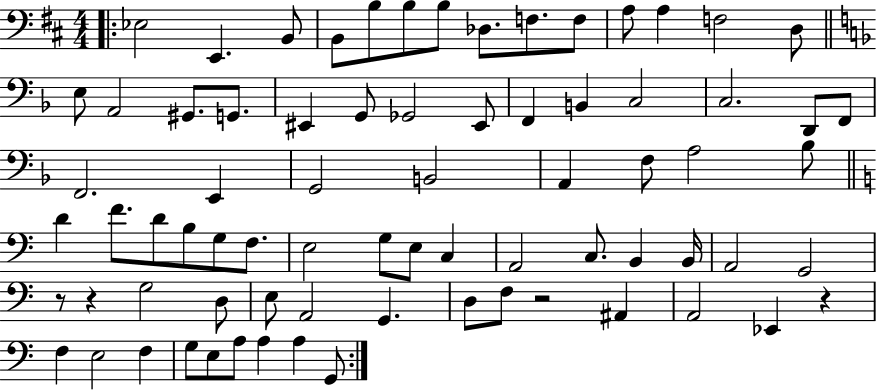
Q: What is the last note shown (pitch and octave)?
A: G2